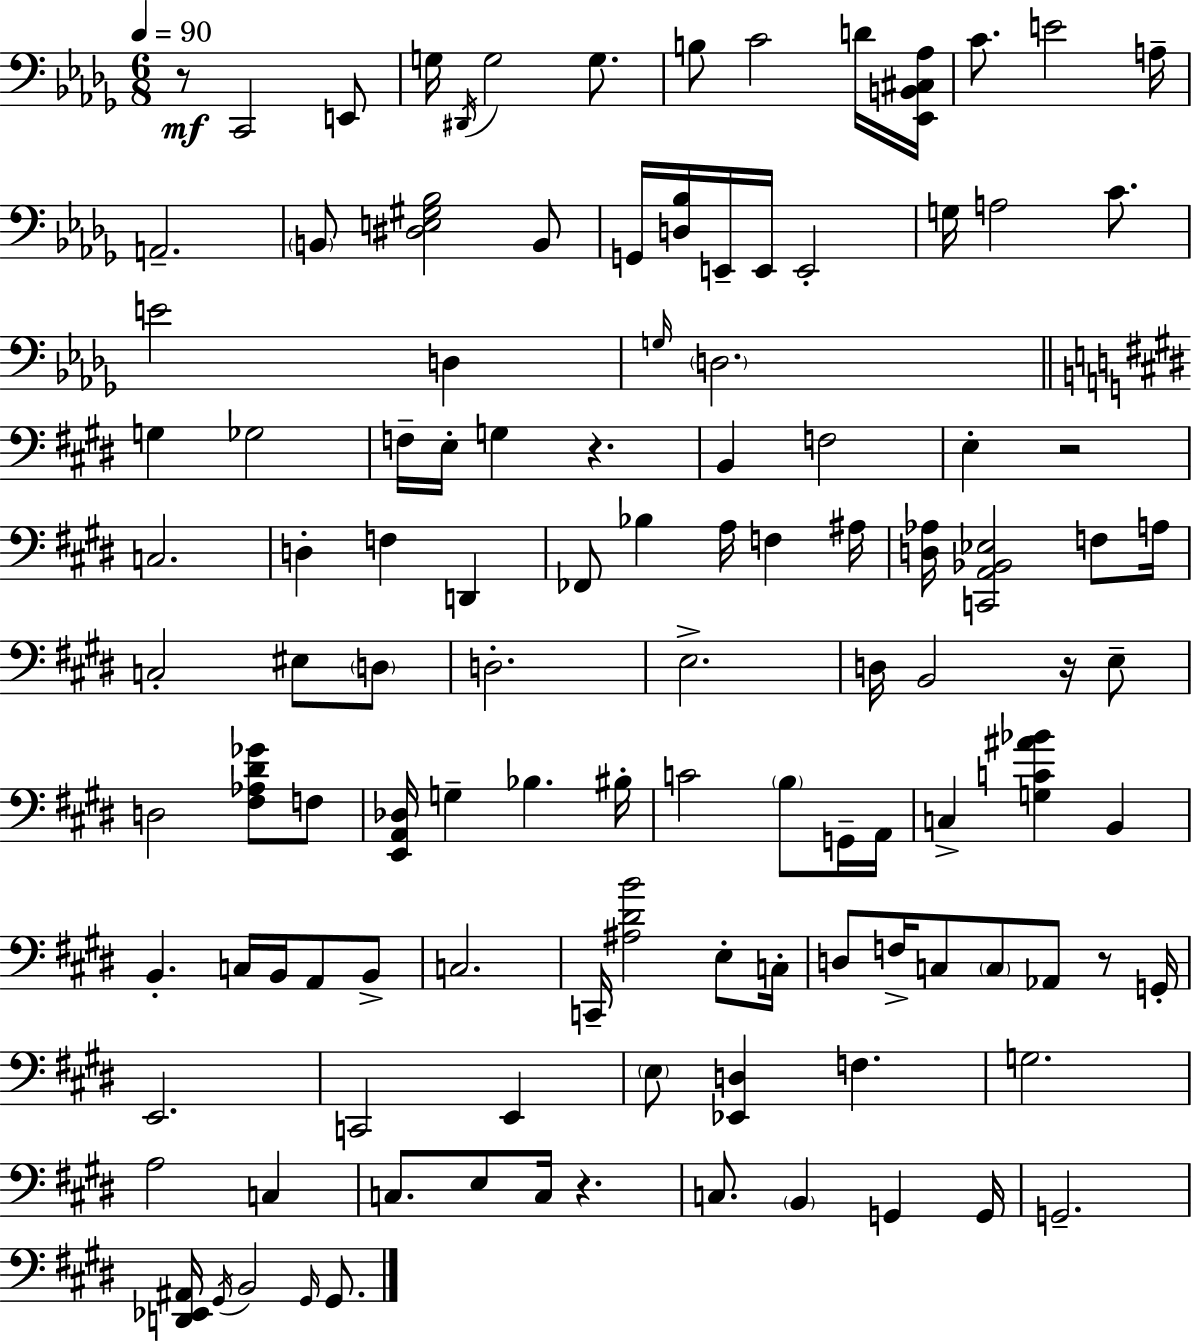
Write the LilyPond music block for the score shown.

{
  \clef bass
  \numericTimeSignature
  \time 6/8
  \key bes \minor
  \tempo 4 = 90
  r8\mf c,2 e,8 | g16 \acciaccatura { dis,16 } g2 g8. | b8 c'2 d'16 <ees, b, cis aes>16 | c'8. e'2 a16-- | \break a,2.-- | \parenthesize b,8 <dis e gis bes>2 b,8 | g,16 <d bes>16 e,16-- e,16 e,2-. | g16 a2 c'8. | \break e'2 d4 | \grace { g16 } \parenthesize d2. | \bar "||" \break \key e \major g4 ges2 | f16-- e16-. g4 r4. | b,4 f2 | e4-. r2 | \break c2. | d4-. f4 d,4 | fes,8 bes4 a16 f4 ais16 | <d aes>16 <c, a, bes, ees>2 f8 a16 | \break c2-. eis8 \parenthesize d8 | d2.-. | e2.-> | d16 b,2 r16 e8-- | \break d2 <fis aes dis' ges'>8 f8 | <e, a, des>16 g4-- bes4. bis16-. | c'2 \parenthesize b8 g,16-- a,16 | c4-> <g c' ais' bes'>4 b,4 | \break b,4.-. c16 b,16 a,8 b,8-> | c2. | c,16-- <ais dis' b'>2 e8-. c16-. | d8 f16-> c8 \parenthesize c8 aes,8 r8 g,16-. | \break e,2. | c,2 e,4 | \parenthesize e8 <ees, d>4 f4. | g2. | \break a2 c4 | c8. e8 c16 r4. | c8. \parenthesize b,4 g,4 g,16 | g,2.-- | \break <d, ees, ais,>16 \acciaccatura { gis,16 } b,2 \grace { gis,16 } gis,8. | \bar "|."
}